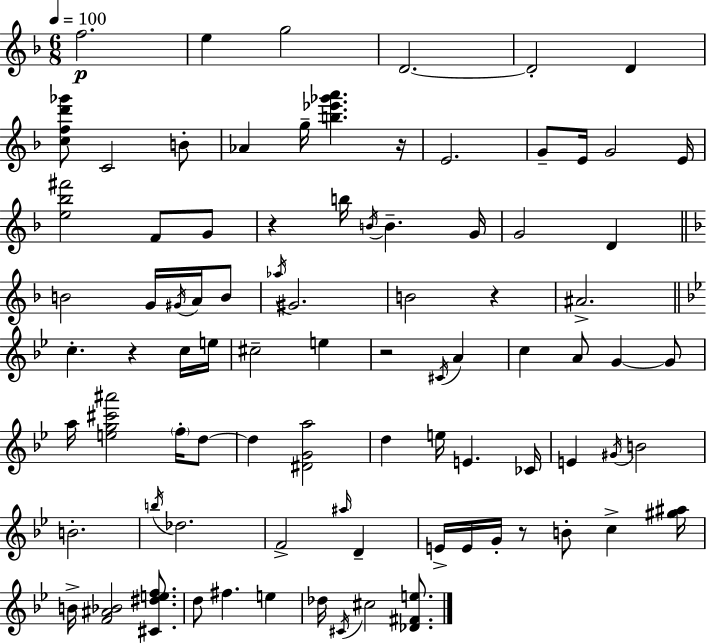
X:1
T:
M:6/8
L:1/8
Q:1/4=100
K:Dm
!p!f6 | e2 g4 | D6- | .D4 D2 |
[cfd'_g'] C4 .=B | _A2 !tenuto!g/2 [=b_e'_g'=a']3 z/2 | E6 | !tenuto!G E/2 G4 E/2 |
[eb^f']4 =F G | z2 =b/2 {/=B/2} !tenuto!=B3 G/2 | G4 D2 ||
K:Dm
=B4 G/2 {/^G/2} A/2 =B | {/_a/2} ^G6 | =B4 z2 | !accent!^A6 ||
K:Bb
.c3 z2 c/2 =e/2 | !tenuto!^c4 =e2 | z4 {/^C/2} A2 | c2 A G2- G |
a/2 [=eg^c'^a']4 .f/2 d- | d2 [^DGa]4 | d2 =e/2 =E3 _C/2 | =E2 {/^G/2} =B4 |
.=B6 | {/=b/2} _d6 | !accent!F4 {^a/2} !tenuto!D2 | !accent!=E/2 =E/2 .G/2 z .=B !accent!c2 [^g^a]/2 |
!accent!=B/2 [F^A_B]4 [^C^d=ef]3/2 | d ^f3 =e2 | _d/2 {/^C/2} ^c4 [_D^F=e]3/2 |]